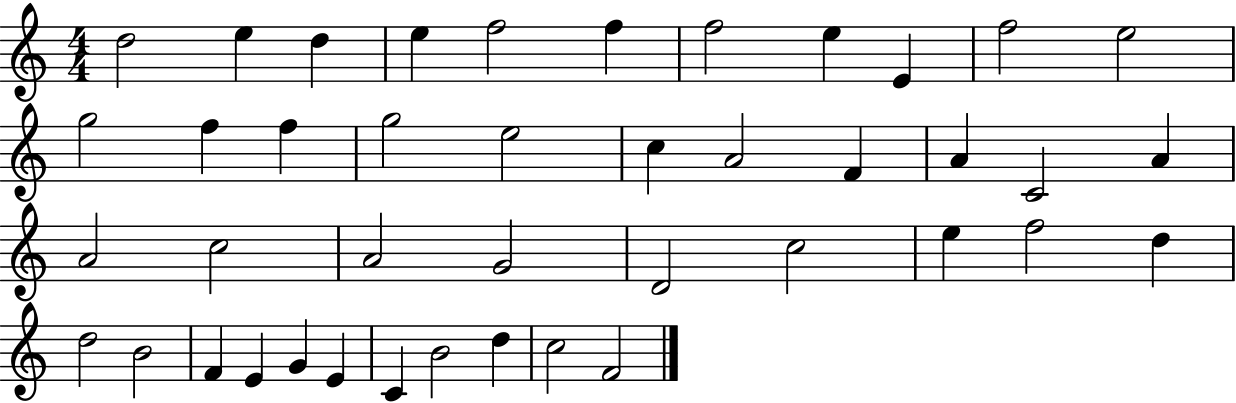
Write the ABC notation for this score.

X:1
T:
M:4/4
L:1/8
K:C
d4 e2 d2 | e2 f4 f2 | f4 e2 E2 | f4 e4 |
g4 f2 f2 | g4 e4 | c2 A4 F2 | A2 C4 A2 |
A4 c4 | A4 G4 | D4 c4 | e2 f4 d2 |
d4 B4 | F2 E2 G2 E2 | C2 B4 d2 | c4 F4 |]